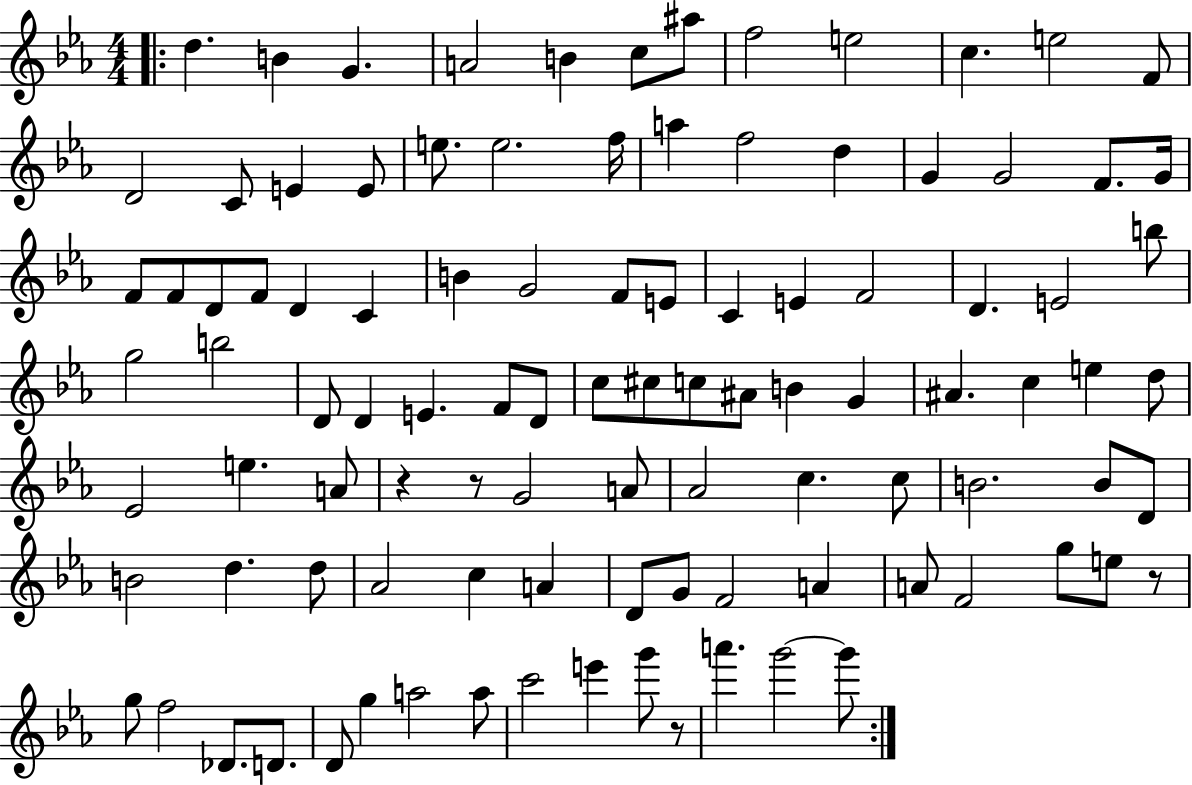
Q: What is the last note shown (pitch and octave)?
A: G6